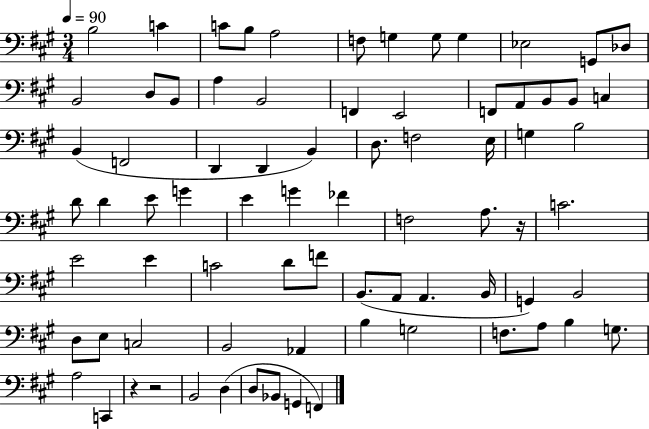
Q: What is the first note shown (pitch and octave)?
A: B3